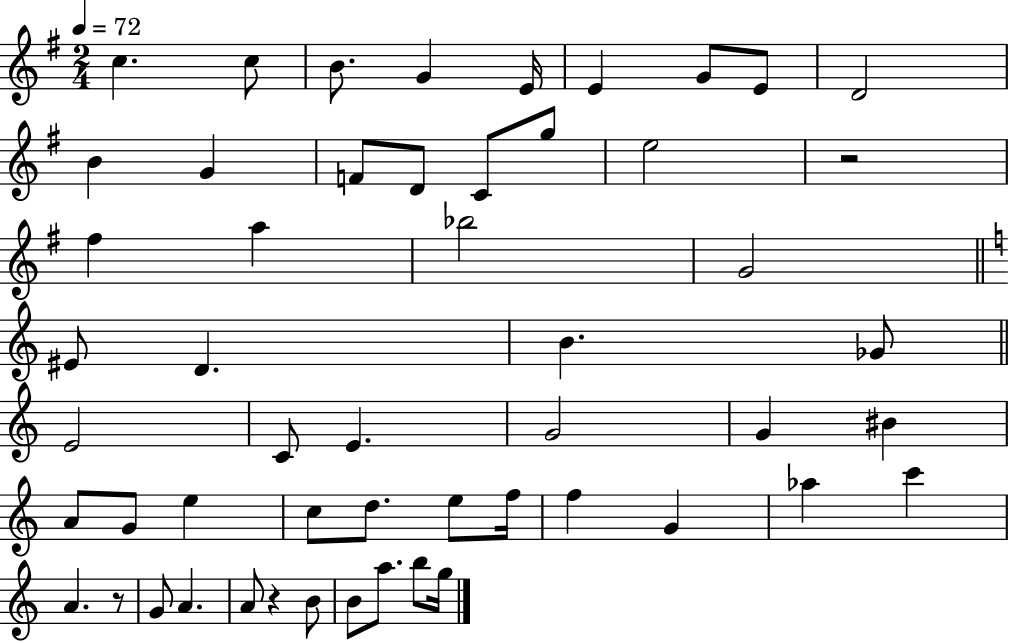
C5/q. C5/e B4/e. G4/q E4/s E4/q G4/e E4/e D4/h B4/q G4/q F4/e D4/e C4/e G5/e E5/h R/h F#5/q A5/q Bb5/h G4/h E#4/e D4/q. B4/q. Gb4/e E4/h C4/e E4/q. G4/h G4/q B#4/q A4/e G4/e E5/q C5/e D5/e. E5/e F5/s F5/q G4/q Ab5/q C6/q A4/q. R/e G4/e A4/q. A4/e R/q B4/e B4/e A5/e. B5/e G5/s